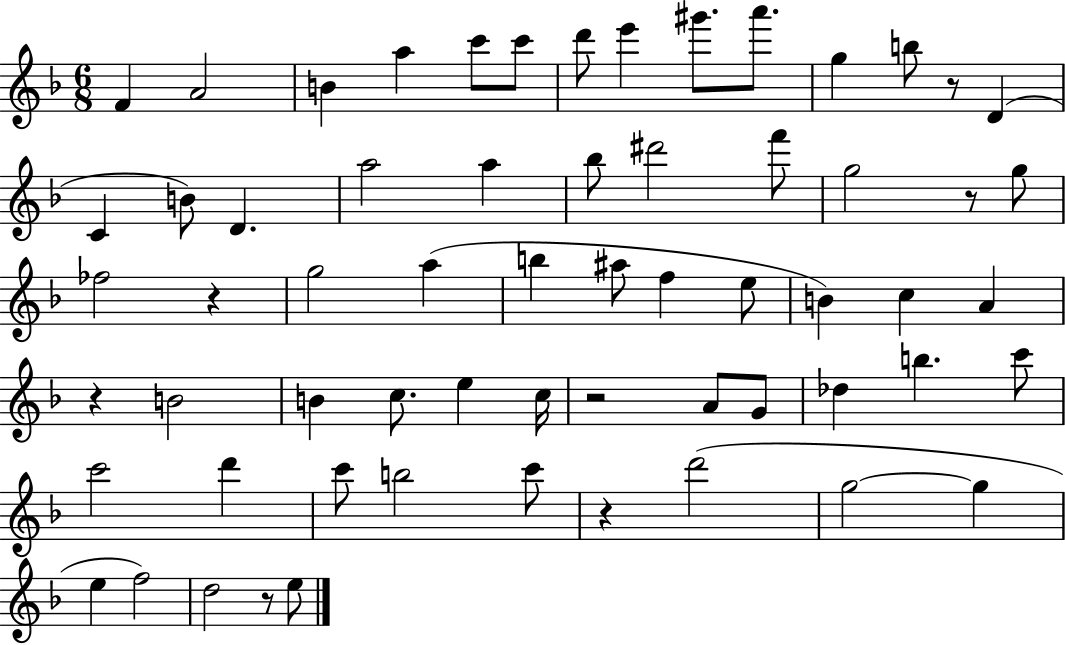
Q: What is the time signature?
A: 6/8